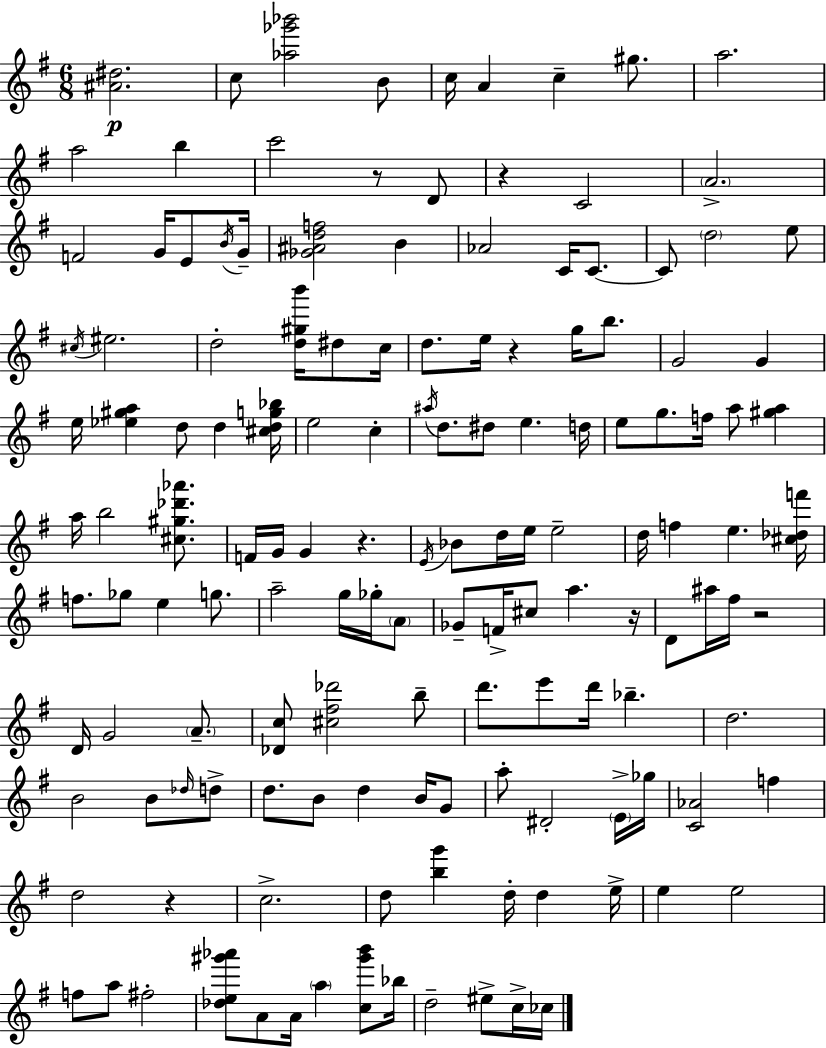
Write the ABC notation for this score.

X:1
T:
M:6/8
L:1/8
K:G
!p![^A^d]6 | c [_a_g'_b']4 =B | c/2 A2 !tenuto!c2 ^g3/2 | a6 |
a4 b2 | c'4 z D | z2 C4 | !accent!A6 |
=F4 G/2 E {/B/2} !tenuto!G/2 | [_G^Ad=f]4 B2 | _A4 C/2 C3/2- | C d4 e |
{/^c/2} ^e6 | .d4 [d^gb']/2 ^d c/2 | d3/2 e/2 z2 g/2 b3/2 | G4 G2 |
e/2 [_e^ga]2 d d2 [^cd=g_b]/2 | e4 .c2 | {/^a/2} d3/2 ^d e3 =d/2 | e g3/2 =f/2 a [^ga]2 |
a/2 b4 [^c^g_d'_a']3/2 | =F/2 G/2 G2 z3 | {/E/2} _B d/2 e/2 !tenuto!e4 | d/2 =f2 e3 [^c_d=f']/2 |
=f3/2 _g e2 =g3/2 | !tenuto!a4 g/2 ._g/2 A | !tenuto!_G !accent!=F/2 ^c a3 z/2 | D ^a/2 f/2 z4 |
D/2 G4 !tenuto!A3/2 | [_Dc] [^cf_d']4 !tenuto!b | d'3/2 e' d'/2 !tenuto!_b3 | d6 |
B4 B {_d/2} !accent!=d | d3/2 B d2 B/2 G | .a .^D4 !accent!E/2 _g/2 | [C_A]4 =f2 |
d4 z2 | !accent!c6 | d [bg']2 .d/2 d2 !accent!e/2 | e2 e4 |
=f a .^f4 | [_de^g'_a'] =A =A/2 =a2 [c^g'b'] _b/2 | !tenuto!d4 !accent!^e !accent!c/2 _c/2 |]